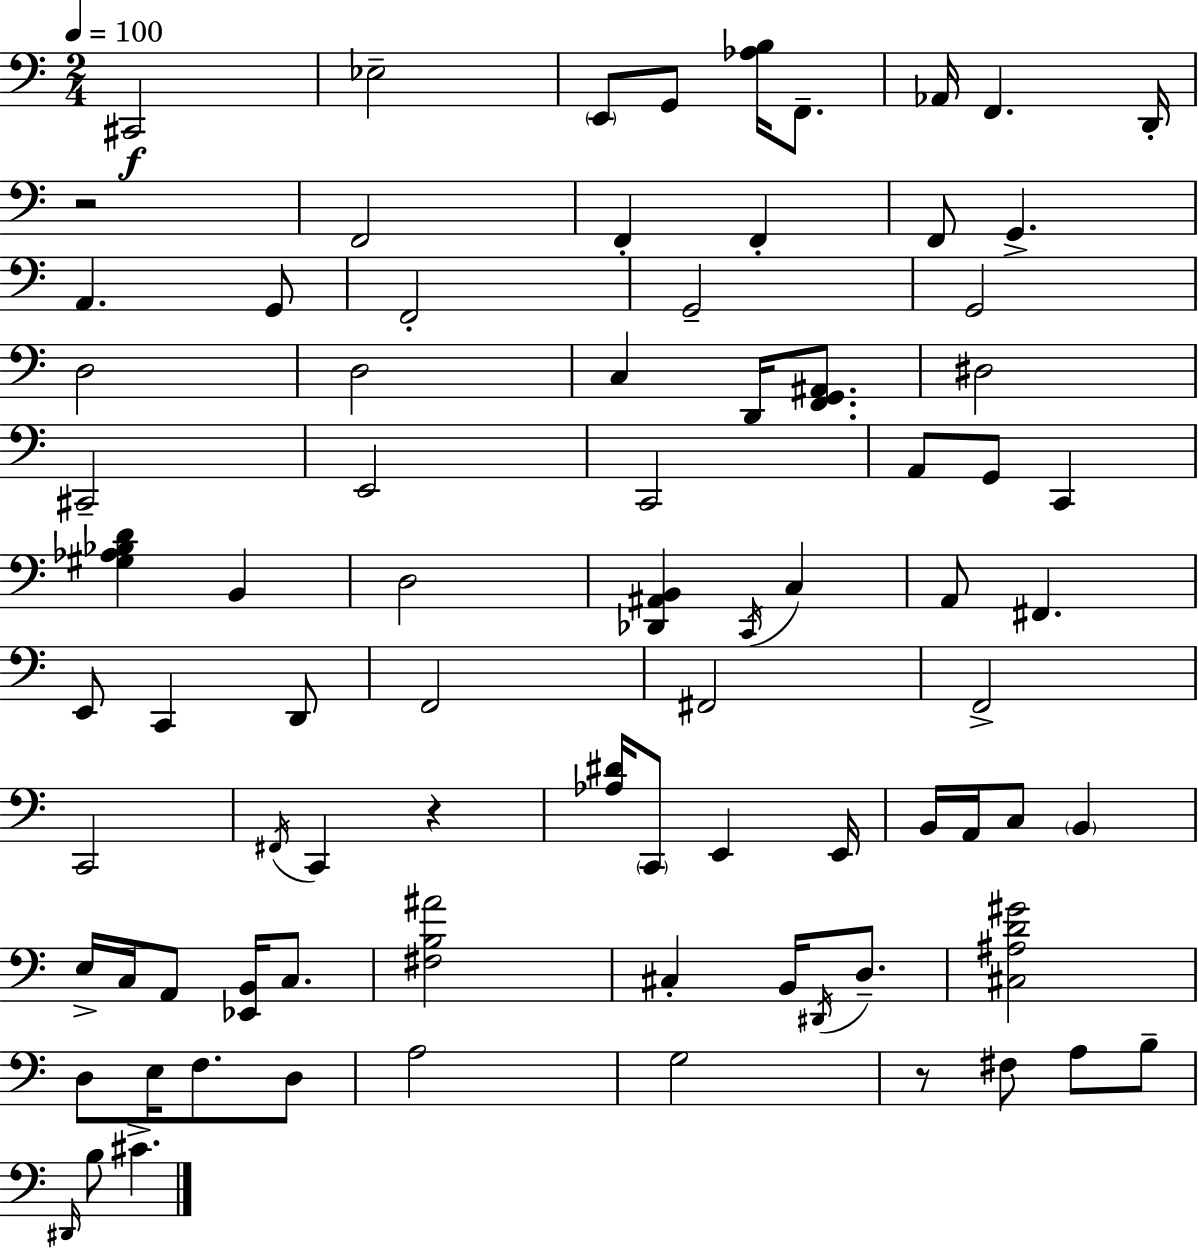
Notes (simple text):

C#2/h Eb3/h E2/e G2/e [Ab3,B3]/s F2/e. Ab2/s F2/q. D2/s R/h F2/h F2/q F2/q F2/e G2/q. A2/q. G2/e F2/h G2/h G2/h D3/h D3/h C3/q D2/s [F2,G2,A#2]/e. D#3/h C#2/h E2/h C2/h A2/e G2/e C2/q [G#3,Ab3,Bb3,D4]/q B2/q D3/h [Db2,A#2,B2]/q {C2/s} C3/q A2/e F#2/q. E2/e C2/q D2/e F2/h F#2/h F2/h C2/h {F#2/s} C2/q R/q [Ab3,D#4]/s C2/e E2/q E2/s B2/s A2/s C3/e B2/q E3/s C3/s A2/e [Eb2,B2]/s C3/e. [F#3,B3,A#4]/h C#3/q B2/s {D#2/s} D3/e. [C#3,A#3,D4,G#4]/h D3/e E3/s F3/e. D3/e A3/h G3/h R/e F#3/e A3/e B3/e {D#2/s} B3/e C#4/q.